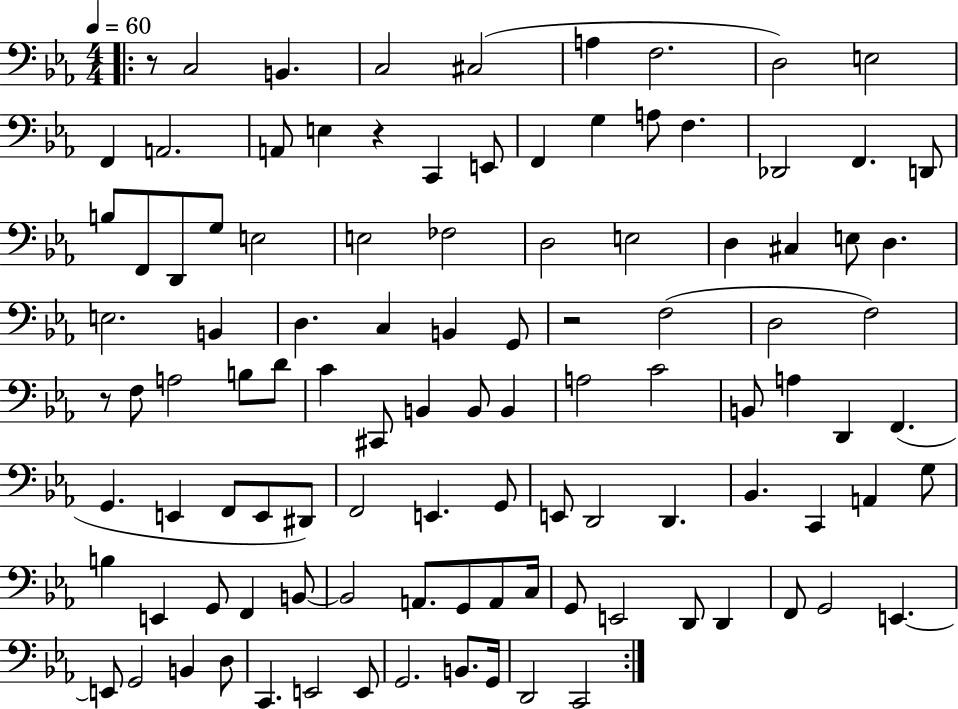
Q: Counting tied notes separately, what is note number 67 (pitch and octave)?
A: E2